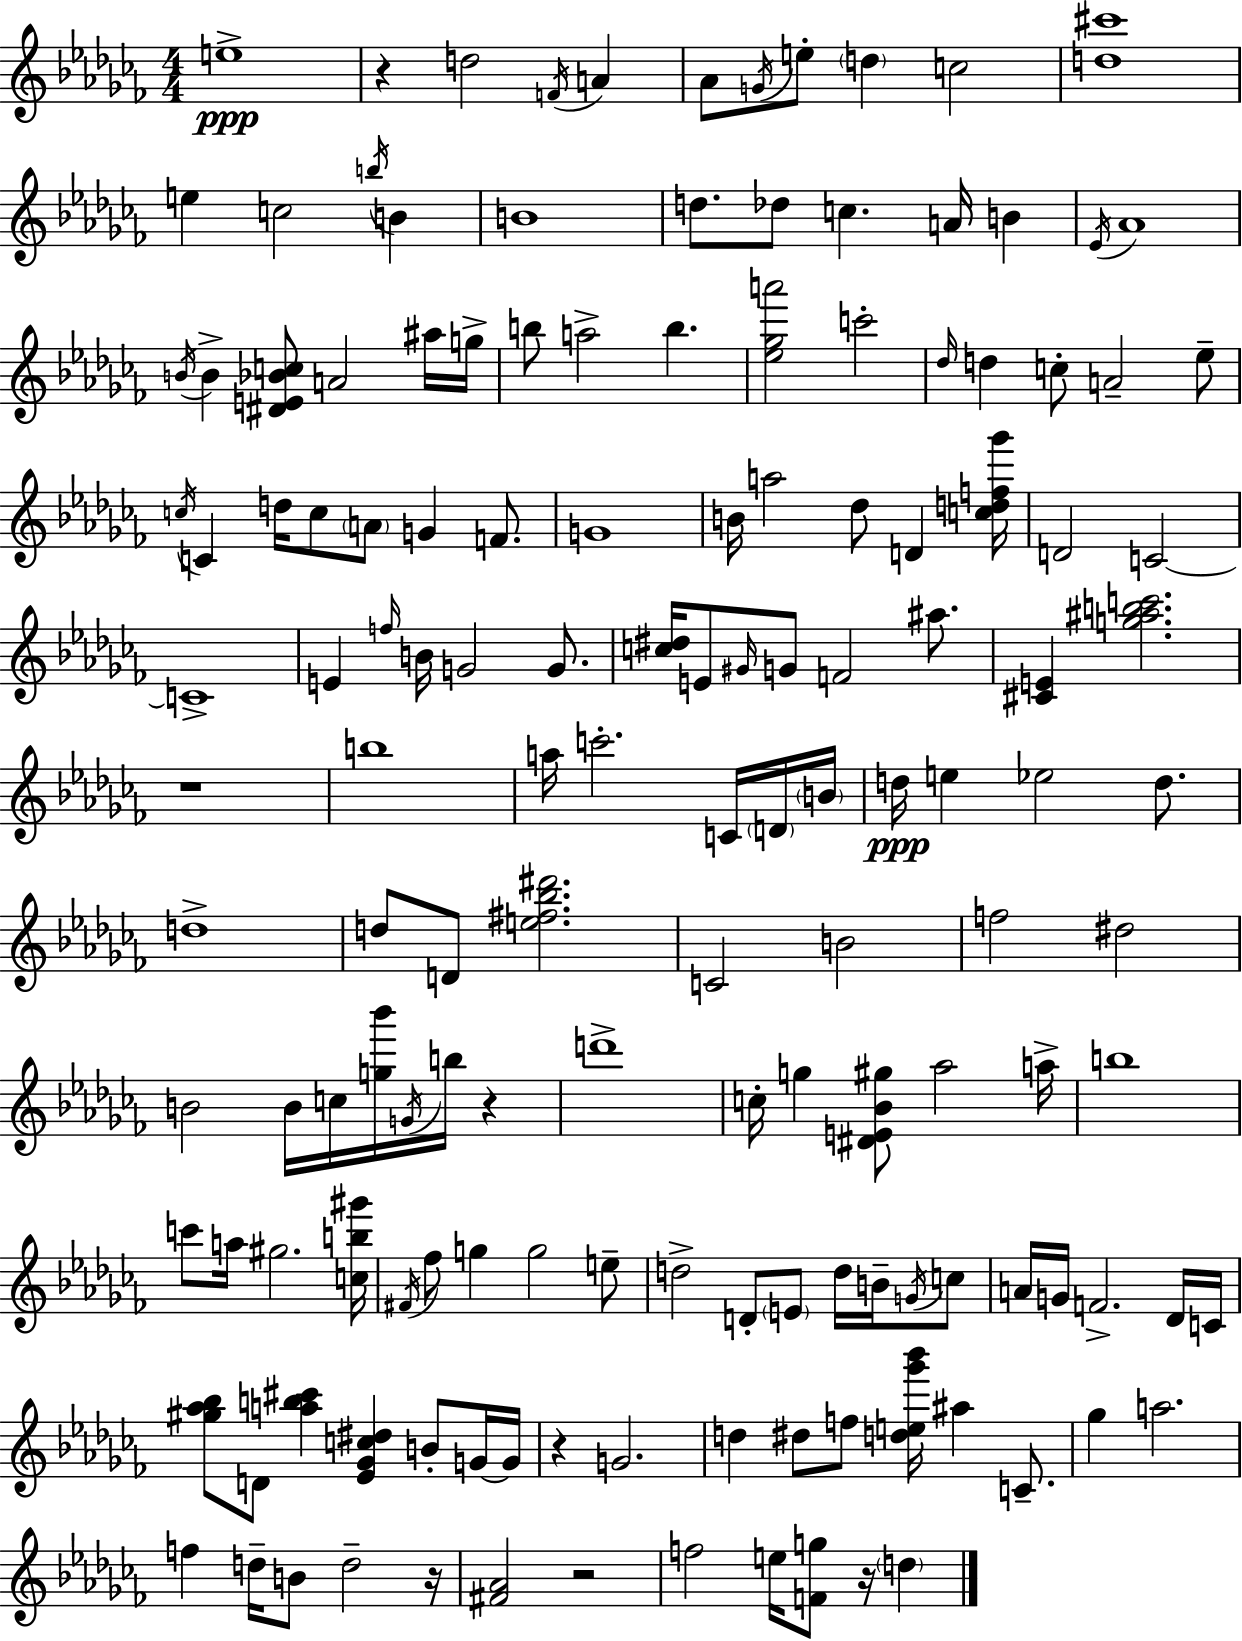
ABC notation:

X:1
T:
M:4/4
L:1/8
K:Abm
!ppp!!accent!=e8 | z2 =d4 {/=F/2} =A2 | A {/=G/2} .=e =d2 =c4 | [=d^c']8 |
=e2 =c4 {/=b/2} =B2 | =B8 | =d3/2 _d =c3 =A/2 =B2 | {/E/2} A8 |
{/=B/2} !accent!=B2 [^D=E_B=c] =A4 ^a/2 !accent!=g/2 | =b !accent!=a4 =b3 | [eg=a']4 .=c'4 | {d/2} =d2 .=c !tenuto!=A4 !tenuto!e |
{/=c/2} =C2 =d/2 =c =A =G2 =F3/2 | =G8 | =B/2 =a4 d =D2 [=c=d=fg']/2 | =D4 =C4- |
!accent!=C8 | =E2 {=f/2} =B/2 =G4 =G3/2 | [=c^d]/2 =E {^G/2} =G =F4 ^a3/2 | [^C=E]2 [=g^a=b=c']6 |
z8 | =b8 | =a/2 .=c'6 =C/2 =D/2 =B/2 | !ppp!=d/2 =e2 _e4 =d3/2 |
!accent!=d8 | =d =D [=e^fb^d']6 | =C4 =B4 | =f4 ^d4 |
=B4 =B/2 =c/2 [=g_b']/2 {/=G/2} =b/2 z2 | !accent!=d'8 | .=c/2 =g2 [^D=EB^g] a4 !accent!=a/2 | =b8 |
=c' =a/2 ^g6 [=c=b^g']/2 | {/^F/2} _f =g2 =g4 !tenuto!=e | !accent!=d4 .=D =E =d/2 !tenuto!=B/2 {/=G/2} =c | =A/2 =G/2 !accent!=F6 D/2 =C/2 |
[^gab] =D [=a=b^c']2 [E_G=c^d]2 .=B =G/2- =G/2 | z2 =G6 | =d2 ^d =f [=d=eg'b']/2 ^a2 !tenuto!=C3/2 | g2 =a6 |
=f2 !tenuto!=d/2 =B !tenuto!=d4 z/2 | [^FA]4 z4 | =f4 =e/2 [=F=g] z/2 =d2 |]